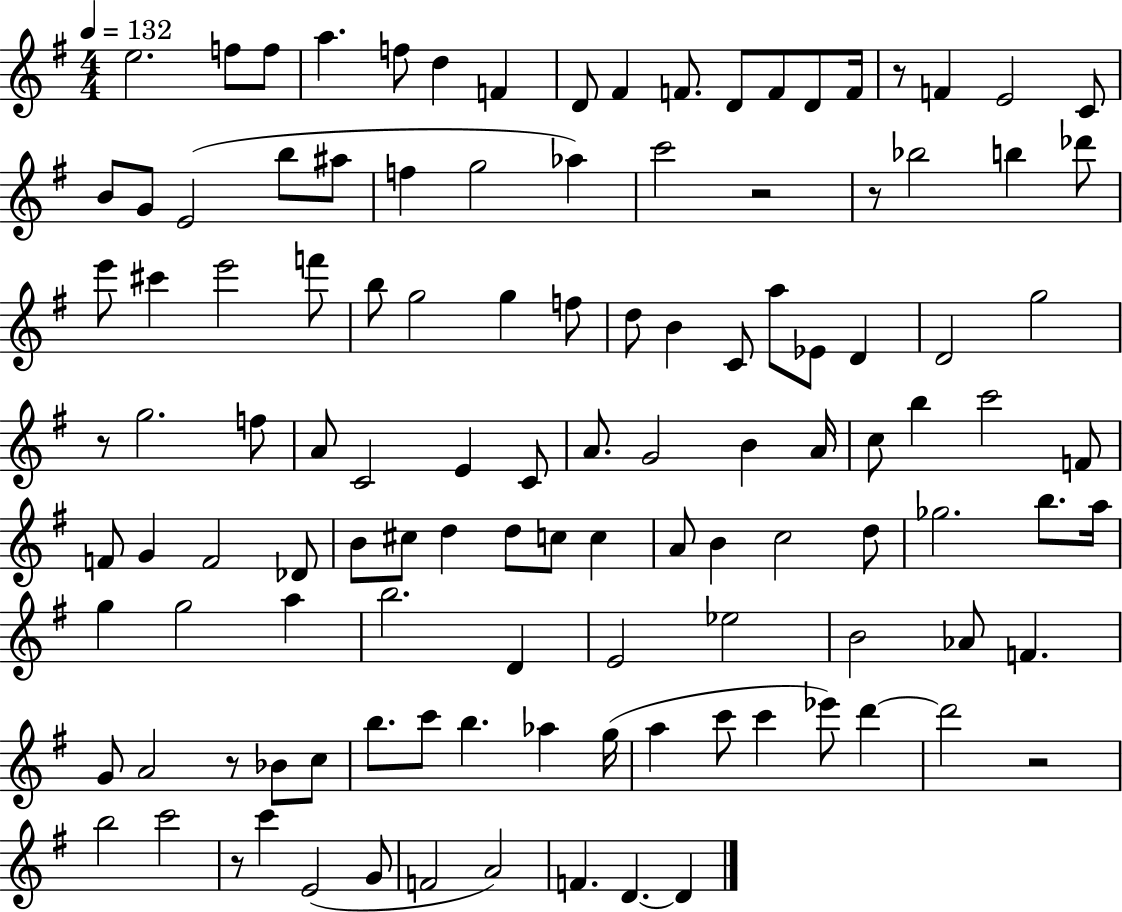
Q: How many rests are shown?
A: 7